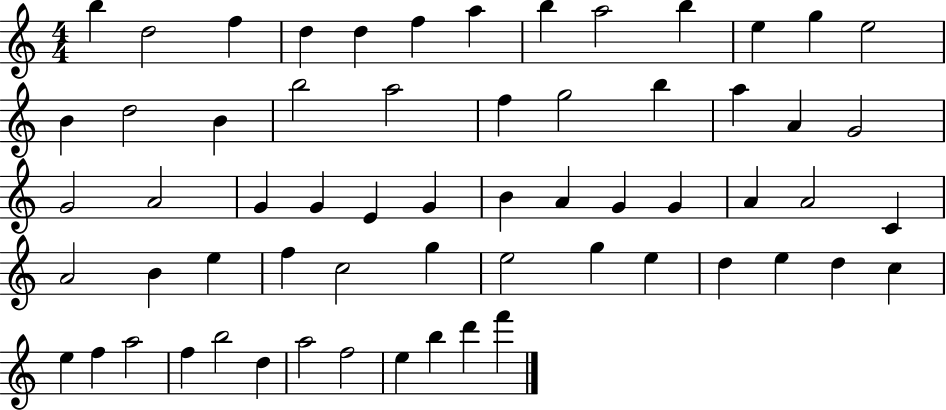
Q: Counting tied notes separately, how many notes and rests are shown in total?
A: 62